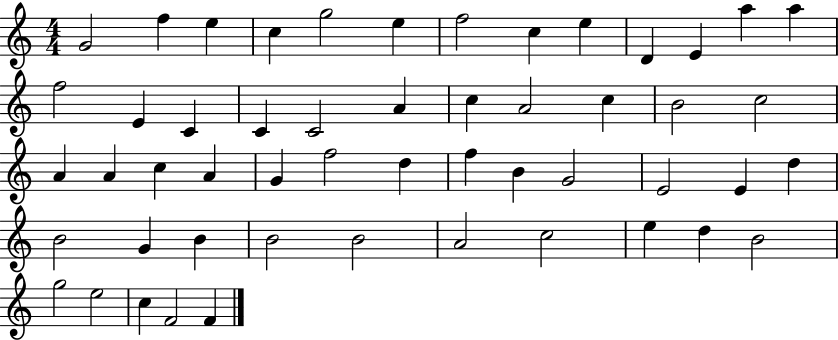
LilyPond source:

{
  \clef treble
  \numericTimeSignature
  \time 4/4
  \key c \major
  g'2 f''4 e''4 | c''4 g''2 e''4 | f''2 c''4 e''4 | d'4 e'4 a''4 a''4 | \break f''2 e'4 c'4 | c'4 c'2 a'4 | c''4 a'2 c''4 | b'2 c''2 | \break a'4 a'4 c''4 a'4 | g'4 f''2 d''4 | f''4 b'4 g'2 | e'2 e'4 d''4 | \break b'2 g'4 b'4 | b'2 b'2 | a'2 c''2 | e''4 d''4 b'2 | \break g''2 e''2 | c''4 f'2 f'4 | \bar "|."
}